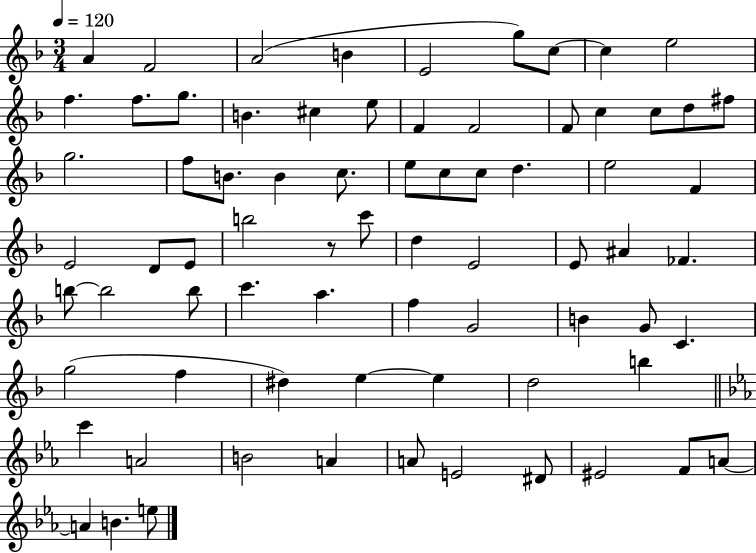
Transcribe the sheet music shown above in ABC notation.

X:1
T:
M:3/4
L:1/8
Q:1/4=120
K:F
A2 F4 | (A4 =B2 | E4 g) c- | c2 e4 |
f3 f3/2 g3/2 | =B3 ^c2 e | F2 F4 | F c2 c d ^f |
g6 | f =B3/2 =B2 c3/2 | e c c d3 | e4 F2 |
E4 D E | =b4 z c' | d2 E4 | E ^A2 _F3 |
=b- =b4 =b | c'3 a3 | f2 G4 | =B2 G C3 |
(g4 f2 | ^d2) e2- e2 | d4 =b2 ||
K:Eb
c'2 =A4 | =B4 =A2 | =A =E4 ^D | ^E4 F =A- |
=A2 =B3 =e |]